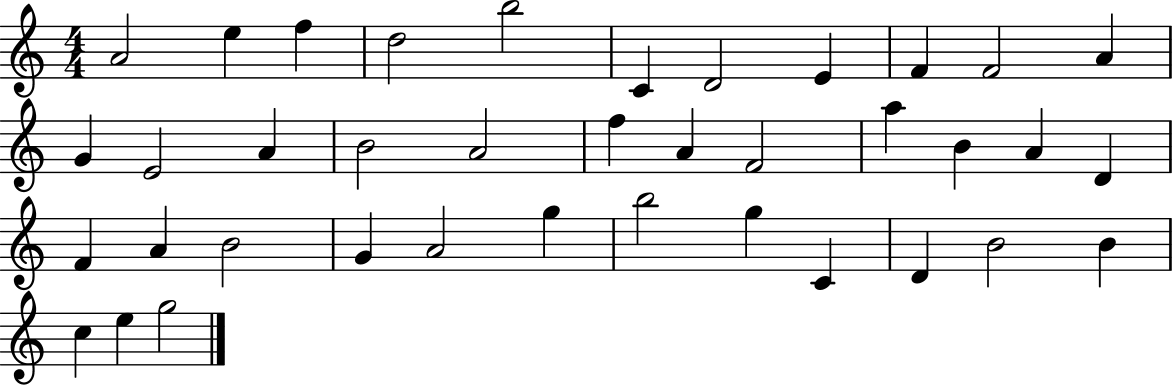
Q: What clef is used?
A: treble